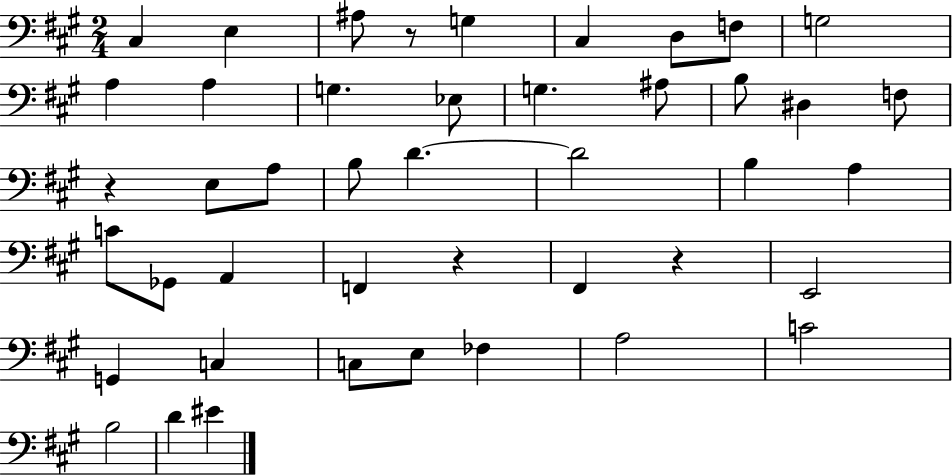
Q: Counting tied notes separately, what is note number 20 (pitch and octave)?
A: B3